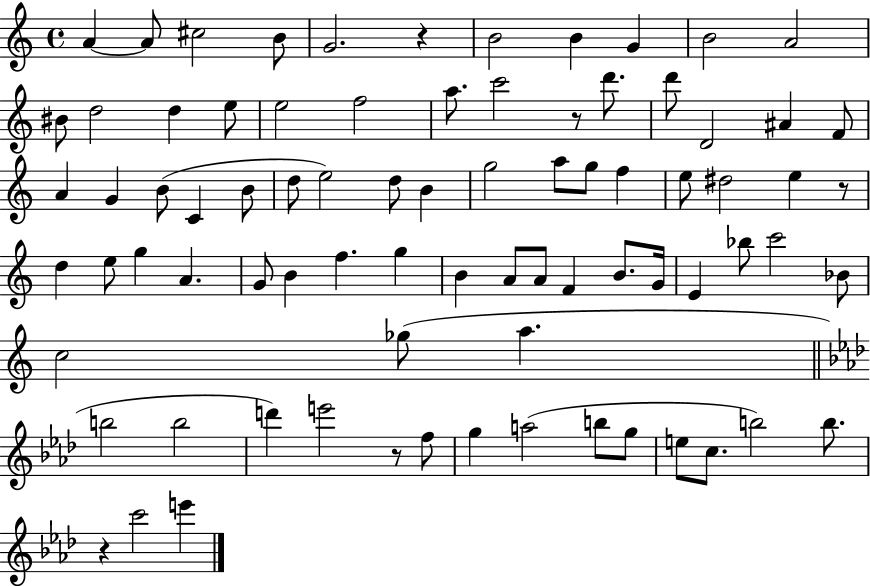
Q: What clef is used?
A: treble